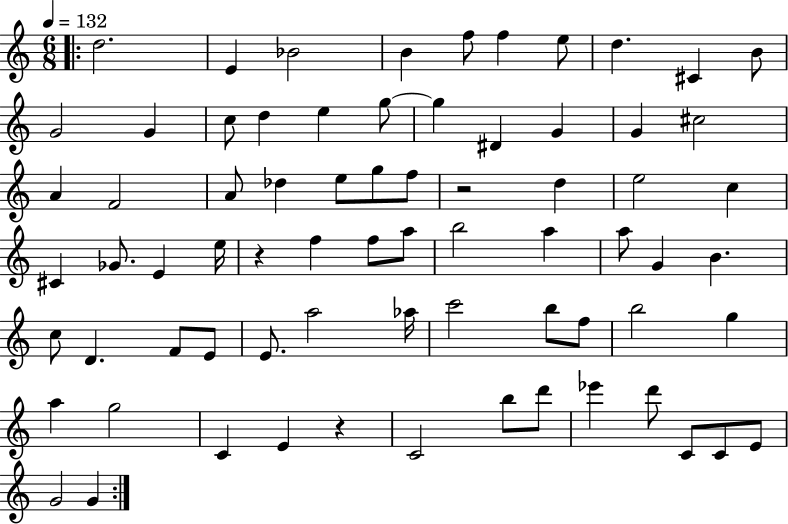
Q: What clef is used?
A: treble